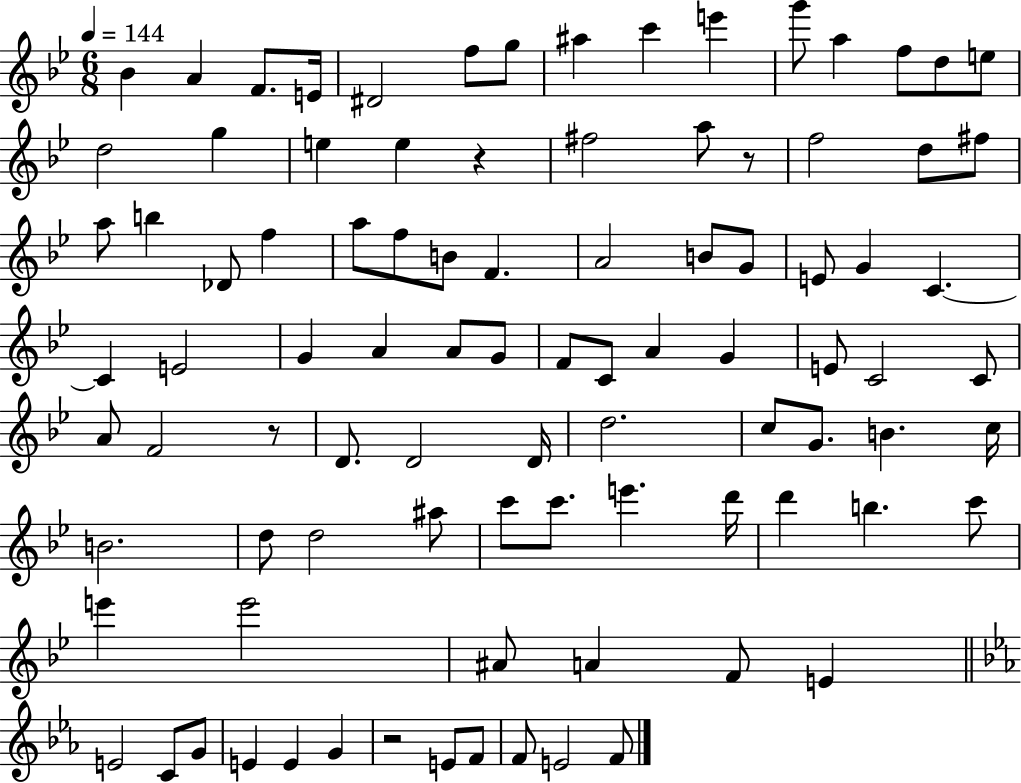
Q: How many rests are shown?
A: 4